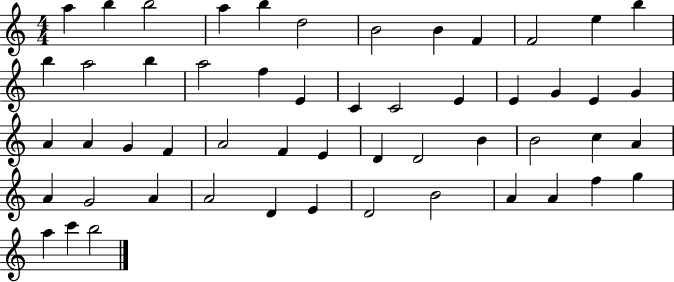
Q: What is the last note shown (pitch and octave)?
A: B5